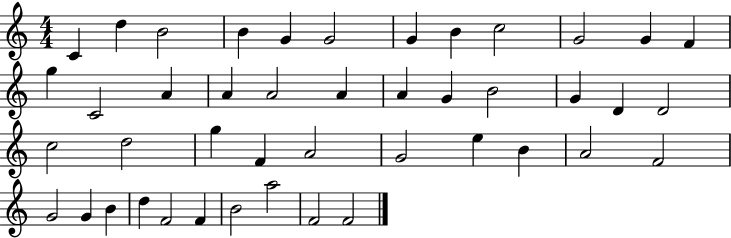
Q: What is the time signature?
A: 4/4